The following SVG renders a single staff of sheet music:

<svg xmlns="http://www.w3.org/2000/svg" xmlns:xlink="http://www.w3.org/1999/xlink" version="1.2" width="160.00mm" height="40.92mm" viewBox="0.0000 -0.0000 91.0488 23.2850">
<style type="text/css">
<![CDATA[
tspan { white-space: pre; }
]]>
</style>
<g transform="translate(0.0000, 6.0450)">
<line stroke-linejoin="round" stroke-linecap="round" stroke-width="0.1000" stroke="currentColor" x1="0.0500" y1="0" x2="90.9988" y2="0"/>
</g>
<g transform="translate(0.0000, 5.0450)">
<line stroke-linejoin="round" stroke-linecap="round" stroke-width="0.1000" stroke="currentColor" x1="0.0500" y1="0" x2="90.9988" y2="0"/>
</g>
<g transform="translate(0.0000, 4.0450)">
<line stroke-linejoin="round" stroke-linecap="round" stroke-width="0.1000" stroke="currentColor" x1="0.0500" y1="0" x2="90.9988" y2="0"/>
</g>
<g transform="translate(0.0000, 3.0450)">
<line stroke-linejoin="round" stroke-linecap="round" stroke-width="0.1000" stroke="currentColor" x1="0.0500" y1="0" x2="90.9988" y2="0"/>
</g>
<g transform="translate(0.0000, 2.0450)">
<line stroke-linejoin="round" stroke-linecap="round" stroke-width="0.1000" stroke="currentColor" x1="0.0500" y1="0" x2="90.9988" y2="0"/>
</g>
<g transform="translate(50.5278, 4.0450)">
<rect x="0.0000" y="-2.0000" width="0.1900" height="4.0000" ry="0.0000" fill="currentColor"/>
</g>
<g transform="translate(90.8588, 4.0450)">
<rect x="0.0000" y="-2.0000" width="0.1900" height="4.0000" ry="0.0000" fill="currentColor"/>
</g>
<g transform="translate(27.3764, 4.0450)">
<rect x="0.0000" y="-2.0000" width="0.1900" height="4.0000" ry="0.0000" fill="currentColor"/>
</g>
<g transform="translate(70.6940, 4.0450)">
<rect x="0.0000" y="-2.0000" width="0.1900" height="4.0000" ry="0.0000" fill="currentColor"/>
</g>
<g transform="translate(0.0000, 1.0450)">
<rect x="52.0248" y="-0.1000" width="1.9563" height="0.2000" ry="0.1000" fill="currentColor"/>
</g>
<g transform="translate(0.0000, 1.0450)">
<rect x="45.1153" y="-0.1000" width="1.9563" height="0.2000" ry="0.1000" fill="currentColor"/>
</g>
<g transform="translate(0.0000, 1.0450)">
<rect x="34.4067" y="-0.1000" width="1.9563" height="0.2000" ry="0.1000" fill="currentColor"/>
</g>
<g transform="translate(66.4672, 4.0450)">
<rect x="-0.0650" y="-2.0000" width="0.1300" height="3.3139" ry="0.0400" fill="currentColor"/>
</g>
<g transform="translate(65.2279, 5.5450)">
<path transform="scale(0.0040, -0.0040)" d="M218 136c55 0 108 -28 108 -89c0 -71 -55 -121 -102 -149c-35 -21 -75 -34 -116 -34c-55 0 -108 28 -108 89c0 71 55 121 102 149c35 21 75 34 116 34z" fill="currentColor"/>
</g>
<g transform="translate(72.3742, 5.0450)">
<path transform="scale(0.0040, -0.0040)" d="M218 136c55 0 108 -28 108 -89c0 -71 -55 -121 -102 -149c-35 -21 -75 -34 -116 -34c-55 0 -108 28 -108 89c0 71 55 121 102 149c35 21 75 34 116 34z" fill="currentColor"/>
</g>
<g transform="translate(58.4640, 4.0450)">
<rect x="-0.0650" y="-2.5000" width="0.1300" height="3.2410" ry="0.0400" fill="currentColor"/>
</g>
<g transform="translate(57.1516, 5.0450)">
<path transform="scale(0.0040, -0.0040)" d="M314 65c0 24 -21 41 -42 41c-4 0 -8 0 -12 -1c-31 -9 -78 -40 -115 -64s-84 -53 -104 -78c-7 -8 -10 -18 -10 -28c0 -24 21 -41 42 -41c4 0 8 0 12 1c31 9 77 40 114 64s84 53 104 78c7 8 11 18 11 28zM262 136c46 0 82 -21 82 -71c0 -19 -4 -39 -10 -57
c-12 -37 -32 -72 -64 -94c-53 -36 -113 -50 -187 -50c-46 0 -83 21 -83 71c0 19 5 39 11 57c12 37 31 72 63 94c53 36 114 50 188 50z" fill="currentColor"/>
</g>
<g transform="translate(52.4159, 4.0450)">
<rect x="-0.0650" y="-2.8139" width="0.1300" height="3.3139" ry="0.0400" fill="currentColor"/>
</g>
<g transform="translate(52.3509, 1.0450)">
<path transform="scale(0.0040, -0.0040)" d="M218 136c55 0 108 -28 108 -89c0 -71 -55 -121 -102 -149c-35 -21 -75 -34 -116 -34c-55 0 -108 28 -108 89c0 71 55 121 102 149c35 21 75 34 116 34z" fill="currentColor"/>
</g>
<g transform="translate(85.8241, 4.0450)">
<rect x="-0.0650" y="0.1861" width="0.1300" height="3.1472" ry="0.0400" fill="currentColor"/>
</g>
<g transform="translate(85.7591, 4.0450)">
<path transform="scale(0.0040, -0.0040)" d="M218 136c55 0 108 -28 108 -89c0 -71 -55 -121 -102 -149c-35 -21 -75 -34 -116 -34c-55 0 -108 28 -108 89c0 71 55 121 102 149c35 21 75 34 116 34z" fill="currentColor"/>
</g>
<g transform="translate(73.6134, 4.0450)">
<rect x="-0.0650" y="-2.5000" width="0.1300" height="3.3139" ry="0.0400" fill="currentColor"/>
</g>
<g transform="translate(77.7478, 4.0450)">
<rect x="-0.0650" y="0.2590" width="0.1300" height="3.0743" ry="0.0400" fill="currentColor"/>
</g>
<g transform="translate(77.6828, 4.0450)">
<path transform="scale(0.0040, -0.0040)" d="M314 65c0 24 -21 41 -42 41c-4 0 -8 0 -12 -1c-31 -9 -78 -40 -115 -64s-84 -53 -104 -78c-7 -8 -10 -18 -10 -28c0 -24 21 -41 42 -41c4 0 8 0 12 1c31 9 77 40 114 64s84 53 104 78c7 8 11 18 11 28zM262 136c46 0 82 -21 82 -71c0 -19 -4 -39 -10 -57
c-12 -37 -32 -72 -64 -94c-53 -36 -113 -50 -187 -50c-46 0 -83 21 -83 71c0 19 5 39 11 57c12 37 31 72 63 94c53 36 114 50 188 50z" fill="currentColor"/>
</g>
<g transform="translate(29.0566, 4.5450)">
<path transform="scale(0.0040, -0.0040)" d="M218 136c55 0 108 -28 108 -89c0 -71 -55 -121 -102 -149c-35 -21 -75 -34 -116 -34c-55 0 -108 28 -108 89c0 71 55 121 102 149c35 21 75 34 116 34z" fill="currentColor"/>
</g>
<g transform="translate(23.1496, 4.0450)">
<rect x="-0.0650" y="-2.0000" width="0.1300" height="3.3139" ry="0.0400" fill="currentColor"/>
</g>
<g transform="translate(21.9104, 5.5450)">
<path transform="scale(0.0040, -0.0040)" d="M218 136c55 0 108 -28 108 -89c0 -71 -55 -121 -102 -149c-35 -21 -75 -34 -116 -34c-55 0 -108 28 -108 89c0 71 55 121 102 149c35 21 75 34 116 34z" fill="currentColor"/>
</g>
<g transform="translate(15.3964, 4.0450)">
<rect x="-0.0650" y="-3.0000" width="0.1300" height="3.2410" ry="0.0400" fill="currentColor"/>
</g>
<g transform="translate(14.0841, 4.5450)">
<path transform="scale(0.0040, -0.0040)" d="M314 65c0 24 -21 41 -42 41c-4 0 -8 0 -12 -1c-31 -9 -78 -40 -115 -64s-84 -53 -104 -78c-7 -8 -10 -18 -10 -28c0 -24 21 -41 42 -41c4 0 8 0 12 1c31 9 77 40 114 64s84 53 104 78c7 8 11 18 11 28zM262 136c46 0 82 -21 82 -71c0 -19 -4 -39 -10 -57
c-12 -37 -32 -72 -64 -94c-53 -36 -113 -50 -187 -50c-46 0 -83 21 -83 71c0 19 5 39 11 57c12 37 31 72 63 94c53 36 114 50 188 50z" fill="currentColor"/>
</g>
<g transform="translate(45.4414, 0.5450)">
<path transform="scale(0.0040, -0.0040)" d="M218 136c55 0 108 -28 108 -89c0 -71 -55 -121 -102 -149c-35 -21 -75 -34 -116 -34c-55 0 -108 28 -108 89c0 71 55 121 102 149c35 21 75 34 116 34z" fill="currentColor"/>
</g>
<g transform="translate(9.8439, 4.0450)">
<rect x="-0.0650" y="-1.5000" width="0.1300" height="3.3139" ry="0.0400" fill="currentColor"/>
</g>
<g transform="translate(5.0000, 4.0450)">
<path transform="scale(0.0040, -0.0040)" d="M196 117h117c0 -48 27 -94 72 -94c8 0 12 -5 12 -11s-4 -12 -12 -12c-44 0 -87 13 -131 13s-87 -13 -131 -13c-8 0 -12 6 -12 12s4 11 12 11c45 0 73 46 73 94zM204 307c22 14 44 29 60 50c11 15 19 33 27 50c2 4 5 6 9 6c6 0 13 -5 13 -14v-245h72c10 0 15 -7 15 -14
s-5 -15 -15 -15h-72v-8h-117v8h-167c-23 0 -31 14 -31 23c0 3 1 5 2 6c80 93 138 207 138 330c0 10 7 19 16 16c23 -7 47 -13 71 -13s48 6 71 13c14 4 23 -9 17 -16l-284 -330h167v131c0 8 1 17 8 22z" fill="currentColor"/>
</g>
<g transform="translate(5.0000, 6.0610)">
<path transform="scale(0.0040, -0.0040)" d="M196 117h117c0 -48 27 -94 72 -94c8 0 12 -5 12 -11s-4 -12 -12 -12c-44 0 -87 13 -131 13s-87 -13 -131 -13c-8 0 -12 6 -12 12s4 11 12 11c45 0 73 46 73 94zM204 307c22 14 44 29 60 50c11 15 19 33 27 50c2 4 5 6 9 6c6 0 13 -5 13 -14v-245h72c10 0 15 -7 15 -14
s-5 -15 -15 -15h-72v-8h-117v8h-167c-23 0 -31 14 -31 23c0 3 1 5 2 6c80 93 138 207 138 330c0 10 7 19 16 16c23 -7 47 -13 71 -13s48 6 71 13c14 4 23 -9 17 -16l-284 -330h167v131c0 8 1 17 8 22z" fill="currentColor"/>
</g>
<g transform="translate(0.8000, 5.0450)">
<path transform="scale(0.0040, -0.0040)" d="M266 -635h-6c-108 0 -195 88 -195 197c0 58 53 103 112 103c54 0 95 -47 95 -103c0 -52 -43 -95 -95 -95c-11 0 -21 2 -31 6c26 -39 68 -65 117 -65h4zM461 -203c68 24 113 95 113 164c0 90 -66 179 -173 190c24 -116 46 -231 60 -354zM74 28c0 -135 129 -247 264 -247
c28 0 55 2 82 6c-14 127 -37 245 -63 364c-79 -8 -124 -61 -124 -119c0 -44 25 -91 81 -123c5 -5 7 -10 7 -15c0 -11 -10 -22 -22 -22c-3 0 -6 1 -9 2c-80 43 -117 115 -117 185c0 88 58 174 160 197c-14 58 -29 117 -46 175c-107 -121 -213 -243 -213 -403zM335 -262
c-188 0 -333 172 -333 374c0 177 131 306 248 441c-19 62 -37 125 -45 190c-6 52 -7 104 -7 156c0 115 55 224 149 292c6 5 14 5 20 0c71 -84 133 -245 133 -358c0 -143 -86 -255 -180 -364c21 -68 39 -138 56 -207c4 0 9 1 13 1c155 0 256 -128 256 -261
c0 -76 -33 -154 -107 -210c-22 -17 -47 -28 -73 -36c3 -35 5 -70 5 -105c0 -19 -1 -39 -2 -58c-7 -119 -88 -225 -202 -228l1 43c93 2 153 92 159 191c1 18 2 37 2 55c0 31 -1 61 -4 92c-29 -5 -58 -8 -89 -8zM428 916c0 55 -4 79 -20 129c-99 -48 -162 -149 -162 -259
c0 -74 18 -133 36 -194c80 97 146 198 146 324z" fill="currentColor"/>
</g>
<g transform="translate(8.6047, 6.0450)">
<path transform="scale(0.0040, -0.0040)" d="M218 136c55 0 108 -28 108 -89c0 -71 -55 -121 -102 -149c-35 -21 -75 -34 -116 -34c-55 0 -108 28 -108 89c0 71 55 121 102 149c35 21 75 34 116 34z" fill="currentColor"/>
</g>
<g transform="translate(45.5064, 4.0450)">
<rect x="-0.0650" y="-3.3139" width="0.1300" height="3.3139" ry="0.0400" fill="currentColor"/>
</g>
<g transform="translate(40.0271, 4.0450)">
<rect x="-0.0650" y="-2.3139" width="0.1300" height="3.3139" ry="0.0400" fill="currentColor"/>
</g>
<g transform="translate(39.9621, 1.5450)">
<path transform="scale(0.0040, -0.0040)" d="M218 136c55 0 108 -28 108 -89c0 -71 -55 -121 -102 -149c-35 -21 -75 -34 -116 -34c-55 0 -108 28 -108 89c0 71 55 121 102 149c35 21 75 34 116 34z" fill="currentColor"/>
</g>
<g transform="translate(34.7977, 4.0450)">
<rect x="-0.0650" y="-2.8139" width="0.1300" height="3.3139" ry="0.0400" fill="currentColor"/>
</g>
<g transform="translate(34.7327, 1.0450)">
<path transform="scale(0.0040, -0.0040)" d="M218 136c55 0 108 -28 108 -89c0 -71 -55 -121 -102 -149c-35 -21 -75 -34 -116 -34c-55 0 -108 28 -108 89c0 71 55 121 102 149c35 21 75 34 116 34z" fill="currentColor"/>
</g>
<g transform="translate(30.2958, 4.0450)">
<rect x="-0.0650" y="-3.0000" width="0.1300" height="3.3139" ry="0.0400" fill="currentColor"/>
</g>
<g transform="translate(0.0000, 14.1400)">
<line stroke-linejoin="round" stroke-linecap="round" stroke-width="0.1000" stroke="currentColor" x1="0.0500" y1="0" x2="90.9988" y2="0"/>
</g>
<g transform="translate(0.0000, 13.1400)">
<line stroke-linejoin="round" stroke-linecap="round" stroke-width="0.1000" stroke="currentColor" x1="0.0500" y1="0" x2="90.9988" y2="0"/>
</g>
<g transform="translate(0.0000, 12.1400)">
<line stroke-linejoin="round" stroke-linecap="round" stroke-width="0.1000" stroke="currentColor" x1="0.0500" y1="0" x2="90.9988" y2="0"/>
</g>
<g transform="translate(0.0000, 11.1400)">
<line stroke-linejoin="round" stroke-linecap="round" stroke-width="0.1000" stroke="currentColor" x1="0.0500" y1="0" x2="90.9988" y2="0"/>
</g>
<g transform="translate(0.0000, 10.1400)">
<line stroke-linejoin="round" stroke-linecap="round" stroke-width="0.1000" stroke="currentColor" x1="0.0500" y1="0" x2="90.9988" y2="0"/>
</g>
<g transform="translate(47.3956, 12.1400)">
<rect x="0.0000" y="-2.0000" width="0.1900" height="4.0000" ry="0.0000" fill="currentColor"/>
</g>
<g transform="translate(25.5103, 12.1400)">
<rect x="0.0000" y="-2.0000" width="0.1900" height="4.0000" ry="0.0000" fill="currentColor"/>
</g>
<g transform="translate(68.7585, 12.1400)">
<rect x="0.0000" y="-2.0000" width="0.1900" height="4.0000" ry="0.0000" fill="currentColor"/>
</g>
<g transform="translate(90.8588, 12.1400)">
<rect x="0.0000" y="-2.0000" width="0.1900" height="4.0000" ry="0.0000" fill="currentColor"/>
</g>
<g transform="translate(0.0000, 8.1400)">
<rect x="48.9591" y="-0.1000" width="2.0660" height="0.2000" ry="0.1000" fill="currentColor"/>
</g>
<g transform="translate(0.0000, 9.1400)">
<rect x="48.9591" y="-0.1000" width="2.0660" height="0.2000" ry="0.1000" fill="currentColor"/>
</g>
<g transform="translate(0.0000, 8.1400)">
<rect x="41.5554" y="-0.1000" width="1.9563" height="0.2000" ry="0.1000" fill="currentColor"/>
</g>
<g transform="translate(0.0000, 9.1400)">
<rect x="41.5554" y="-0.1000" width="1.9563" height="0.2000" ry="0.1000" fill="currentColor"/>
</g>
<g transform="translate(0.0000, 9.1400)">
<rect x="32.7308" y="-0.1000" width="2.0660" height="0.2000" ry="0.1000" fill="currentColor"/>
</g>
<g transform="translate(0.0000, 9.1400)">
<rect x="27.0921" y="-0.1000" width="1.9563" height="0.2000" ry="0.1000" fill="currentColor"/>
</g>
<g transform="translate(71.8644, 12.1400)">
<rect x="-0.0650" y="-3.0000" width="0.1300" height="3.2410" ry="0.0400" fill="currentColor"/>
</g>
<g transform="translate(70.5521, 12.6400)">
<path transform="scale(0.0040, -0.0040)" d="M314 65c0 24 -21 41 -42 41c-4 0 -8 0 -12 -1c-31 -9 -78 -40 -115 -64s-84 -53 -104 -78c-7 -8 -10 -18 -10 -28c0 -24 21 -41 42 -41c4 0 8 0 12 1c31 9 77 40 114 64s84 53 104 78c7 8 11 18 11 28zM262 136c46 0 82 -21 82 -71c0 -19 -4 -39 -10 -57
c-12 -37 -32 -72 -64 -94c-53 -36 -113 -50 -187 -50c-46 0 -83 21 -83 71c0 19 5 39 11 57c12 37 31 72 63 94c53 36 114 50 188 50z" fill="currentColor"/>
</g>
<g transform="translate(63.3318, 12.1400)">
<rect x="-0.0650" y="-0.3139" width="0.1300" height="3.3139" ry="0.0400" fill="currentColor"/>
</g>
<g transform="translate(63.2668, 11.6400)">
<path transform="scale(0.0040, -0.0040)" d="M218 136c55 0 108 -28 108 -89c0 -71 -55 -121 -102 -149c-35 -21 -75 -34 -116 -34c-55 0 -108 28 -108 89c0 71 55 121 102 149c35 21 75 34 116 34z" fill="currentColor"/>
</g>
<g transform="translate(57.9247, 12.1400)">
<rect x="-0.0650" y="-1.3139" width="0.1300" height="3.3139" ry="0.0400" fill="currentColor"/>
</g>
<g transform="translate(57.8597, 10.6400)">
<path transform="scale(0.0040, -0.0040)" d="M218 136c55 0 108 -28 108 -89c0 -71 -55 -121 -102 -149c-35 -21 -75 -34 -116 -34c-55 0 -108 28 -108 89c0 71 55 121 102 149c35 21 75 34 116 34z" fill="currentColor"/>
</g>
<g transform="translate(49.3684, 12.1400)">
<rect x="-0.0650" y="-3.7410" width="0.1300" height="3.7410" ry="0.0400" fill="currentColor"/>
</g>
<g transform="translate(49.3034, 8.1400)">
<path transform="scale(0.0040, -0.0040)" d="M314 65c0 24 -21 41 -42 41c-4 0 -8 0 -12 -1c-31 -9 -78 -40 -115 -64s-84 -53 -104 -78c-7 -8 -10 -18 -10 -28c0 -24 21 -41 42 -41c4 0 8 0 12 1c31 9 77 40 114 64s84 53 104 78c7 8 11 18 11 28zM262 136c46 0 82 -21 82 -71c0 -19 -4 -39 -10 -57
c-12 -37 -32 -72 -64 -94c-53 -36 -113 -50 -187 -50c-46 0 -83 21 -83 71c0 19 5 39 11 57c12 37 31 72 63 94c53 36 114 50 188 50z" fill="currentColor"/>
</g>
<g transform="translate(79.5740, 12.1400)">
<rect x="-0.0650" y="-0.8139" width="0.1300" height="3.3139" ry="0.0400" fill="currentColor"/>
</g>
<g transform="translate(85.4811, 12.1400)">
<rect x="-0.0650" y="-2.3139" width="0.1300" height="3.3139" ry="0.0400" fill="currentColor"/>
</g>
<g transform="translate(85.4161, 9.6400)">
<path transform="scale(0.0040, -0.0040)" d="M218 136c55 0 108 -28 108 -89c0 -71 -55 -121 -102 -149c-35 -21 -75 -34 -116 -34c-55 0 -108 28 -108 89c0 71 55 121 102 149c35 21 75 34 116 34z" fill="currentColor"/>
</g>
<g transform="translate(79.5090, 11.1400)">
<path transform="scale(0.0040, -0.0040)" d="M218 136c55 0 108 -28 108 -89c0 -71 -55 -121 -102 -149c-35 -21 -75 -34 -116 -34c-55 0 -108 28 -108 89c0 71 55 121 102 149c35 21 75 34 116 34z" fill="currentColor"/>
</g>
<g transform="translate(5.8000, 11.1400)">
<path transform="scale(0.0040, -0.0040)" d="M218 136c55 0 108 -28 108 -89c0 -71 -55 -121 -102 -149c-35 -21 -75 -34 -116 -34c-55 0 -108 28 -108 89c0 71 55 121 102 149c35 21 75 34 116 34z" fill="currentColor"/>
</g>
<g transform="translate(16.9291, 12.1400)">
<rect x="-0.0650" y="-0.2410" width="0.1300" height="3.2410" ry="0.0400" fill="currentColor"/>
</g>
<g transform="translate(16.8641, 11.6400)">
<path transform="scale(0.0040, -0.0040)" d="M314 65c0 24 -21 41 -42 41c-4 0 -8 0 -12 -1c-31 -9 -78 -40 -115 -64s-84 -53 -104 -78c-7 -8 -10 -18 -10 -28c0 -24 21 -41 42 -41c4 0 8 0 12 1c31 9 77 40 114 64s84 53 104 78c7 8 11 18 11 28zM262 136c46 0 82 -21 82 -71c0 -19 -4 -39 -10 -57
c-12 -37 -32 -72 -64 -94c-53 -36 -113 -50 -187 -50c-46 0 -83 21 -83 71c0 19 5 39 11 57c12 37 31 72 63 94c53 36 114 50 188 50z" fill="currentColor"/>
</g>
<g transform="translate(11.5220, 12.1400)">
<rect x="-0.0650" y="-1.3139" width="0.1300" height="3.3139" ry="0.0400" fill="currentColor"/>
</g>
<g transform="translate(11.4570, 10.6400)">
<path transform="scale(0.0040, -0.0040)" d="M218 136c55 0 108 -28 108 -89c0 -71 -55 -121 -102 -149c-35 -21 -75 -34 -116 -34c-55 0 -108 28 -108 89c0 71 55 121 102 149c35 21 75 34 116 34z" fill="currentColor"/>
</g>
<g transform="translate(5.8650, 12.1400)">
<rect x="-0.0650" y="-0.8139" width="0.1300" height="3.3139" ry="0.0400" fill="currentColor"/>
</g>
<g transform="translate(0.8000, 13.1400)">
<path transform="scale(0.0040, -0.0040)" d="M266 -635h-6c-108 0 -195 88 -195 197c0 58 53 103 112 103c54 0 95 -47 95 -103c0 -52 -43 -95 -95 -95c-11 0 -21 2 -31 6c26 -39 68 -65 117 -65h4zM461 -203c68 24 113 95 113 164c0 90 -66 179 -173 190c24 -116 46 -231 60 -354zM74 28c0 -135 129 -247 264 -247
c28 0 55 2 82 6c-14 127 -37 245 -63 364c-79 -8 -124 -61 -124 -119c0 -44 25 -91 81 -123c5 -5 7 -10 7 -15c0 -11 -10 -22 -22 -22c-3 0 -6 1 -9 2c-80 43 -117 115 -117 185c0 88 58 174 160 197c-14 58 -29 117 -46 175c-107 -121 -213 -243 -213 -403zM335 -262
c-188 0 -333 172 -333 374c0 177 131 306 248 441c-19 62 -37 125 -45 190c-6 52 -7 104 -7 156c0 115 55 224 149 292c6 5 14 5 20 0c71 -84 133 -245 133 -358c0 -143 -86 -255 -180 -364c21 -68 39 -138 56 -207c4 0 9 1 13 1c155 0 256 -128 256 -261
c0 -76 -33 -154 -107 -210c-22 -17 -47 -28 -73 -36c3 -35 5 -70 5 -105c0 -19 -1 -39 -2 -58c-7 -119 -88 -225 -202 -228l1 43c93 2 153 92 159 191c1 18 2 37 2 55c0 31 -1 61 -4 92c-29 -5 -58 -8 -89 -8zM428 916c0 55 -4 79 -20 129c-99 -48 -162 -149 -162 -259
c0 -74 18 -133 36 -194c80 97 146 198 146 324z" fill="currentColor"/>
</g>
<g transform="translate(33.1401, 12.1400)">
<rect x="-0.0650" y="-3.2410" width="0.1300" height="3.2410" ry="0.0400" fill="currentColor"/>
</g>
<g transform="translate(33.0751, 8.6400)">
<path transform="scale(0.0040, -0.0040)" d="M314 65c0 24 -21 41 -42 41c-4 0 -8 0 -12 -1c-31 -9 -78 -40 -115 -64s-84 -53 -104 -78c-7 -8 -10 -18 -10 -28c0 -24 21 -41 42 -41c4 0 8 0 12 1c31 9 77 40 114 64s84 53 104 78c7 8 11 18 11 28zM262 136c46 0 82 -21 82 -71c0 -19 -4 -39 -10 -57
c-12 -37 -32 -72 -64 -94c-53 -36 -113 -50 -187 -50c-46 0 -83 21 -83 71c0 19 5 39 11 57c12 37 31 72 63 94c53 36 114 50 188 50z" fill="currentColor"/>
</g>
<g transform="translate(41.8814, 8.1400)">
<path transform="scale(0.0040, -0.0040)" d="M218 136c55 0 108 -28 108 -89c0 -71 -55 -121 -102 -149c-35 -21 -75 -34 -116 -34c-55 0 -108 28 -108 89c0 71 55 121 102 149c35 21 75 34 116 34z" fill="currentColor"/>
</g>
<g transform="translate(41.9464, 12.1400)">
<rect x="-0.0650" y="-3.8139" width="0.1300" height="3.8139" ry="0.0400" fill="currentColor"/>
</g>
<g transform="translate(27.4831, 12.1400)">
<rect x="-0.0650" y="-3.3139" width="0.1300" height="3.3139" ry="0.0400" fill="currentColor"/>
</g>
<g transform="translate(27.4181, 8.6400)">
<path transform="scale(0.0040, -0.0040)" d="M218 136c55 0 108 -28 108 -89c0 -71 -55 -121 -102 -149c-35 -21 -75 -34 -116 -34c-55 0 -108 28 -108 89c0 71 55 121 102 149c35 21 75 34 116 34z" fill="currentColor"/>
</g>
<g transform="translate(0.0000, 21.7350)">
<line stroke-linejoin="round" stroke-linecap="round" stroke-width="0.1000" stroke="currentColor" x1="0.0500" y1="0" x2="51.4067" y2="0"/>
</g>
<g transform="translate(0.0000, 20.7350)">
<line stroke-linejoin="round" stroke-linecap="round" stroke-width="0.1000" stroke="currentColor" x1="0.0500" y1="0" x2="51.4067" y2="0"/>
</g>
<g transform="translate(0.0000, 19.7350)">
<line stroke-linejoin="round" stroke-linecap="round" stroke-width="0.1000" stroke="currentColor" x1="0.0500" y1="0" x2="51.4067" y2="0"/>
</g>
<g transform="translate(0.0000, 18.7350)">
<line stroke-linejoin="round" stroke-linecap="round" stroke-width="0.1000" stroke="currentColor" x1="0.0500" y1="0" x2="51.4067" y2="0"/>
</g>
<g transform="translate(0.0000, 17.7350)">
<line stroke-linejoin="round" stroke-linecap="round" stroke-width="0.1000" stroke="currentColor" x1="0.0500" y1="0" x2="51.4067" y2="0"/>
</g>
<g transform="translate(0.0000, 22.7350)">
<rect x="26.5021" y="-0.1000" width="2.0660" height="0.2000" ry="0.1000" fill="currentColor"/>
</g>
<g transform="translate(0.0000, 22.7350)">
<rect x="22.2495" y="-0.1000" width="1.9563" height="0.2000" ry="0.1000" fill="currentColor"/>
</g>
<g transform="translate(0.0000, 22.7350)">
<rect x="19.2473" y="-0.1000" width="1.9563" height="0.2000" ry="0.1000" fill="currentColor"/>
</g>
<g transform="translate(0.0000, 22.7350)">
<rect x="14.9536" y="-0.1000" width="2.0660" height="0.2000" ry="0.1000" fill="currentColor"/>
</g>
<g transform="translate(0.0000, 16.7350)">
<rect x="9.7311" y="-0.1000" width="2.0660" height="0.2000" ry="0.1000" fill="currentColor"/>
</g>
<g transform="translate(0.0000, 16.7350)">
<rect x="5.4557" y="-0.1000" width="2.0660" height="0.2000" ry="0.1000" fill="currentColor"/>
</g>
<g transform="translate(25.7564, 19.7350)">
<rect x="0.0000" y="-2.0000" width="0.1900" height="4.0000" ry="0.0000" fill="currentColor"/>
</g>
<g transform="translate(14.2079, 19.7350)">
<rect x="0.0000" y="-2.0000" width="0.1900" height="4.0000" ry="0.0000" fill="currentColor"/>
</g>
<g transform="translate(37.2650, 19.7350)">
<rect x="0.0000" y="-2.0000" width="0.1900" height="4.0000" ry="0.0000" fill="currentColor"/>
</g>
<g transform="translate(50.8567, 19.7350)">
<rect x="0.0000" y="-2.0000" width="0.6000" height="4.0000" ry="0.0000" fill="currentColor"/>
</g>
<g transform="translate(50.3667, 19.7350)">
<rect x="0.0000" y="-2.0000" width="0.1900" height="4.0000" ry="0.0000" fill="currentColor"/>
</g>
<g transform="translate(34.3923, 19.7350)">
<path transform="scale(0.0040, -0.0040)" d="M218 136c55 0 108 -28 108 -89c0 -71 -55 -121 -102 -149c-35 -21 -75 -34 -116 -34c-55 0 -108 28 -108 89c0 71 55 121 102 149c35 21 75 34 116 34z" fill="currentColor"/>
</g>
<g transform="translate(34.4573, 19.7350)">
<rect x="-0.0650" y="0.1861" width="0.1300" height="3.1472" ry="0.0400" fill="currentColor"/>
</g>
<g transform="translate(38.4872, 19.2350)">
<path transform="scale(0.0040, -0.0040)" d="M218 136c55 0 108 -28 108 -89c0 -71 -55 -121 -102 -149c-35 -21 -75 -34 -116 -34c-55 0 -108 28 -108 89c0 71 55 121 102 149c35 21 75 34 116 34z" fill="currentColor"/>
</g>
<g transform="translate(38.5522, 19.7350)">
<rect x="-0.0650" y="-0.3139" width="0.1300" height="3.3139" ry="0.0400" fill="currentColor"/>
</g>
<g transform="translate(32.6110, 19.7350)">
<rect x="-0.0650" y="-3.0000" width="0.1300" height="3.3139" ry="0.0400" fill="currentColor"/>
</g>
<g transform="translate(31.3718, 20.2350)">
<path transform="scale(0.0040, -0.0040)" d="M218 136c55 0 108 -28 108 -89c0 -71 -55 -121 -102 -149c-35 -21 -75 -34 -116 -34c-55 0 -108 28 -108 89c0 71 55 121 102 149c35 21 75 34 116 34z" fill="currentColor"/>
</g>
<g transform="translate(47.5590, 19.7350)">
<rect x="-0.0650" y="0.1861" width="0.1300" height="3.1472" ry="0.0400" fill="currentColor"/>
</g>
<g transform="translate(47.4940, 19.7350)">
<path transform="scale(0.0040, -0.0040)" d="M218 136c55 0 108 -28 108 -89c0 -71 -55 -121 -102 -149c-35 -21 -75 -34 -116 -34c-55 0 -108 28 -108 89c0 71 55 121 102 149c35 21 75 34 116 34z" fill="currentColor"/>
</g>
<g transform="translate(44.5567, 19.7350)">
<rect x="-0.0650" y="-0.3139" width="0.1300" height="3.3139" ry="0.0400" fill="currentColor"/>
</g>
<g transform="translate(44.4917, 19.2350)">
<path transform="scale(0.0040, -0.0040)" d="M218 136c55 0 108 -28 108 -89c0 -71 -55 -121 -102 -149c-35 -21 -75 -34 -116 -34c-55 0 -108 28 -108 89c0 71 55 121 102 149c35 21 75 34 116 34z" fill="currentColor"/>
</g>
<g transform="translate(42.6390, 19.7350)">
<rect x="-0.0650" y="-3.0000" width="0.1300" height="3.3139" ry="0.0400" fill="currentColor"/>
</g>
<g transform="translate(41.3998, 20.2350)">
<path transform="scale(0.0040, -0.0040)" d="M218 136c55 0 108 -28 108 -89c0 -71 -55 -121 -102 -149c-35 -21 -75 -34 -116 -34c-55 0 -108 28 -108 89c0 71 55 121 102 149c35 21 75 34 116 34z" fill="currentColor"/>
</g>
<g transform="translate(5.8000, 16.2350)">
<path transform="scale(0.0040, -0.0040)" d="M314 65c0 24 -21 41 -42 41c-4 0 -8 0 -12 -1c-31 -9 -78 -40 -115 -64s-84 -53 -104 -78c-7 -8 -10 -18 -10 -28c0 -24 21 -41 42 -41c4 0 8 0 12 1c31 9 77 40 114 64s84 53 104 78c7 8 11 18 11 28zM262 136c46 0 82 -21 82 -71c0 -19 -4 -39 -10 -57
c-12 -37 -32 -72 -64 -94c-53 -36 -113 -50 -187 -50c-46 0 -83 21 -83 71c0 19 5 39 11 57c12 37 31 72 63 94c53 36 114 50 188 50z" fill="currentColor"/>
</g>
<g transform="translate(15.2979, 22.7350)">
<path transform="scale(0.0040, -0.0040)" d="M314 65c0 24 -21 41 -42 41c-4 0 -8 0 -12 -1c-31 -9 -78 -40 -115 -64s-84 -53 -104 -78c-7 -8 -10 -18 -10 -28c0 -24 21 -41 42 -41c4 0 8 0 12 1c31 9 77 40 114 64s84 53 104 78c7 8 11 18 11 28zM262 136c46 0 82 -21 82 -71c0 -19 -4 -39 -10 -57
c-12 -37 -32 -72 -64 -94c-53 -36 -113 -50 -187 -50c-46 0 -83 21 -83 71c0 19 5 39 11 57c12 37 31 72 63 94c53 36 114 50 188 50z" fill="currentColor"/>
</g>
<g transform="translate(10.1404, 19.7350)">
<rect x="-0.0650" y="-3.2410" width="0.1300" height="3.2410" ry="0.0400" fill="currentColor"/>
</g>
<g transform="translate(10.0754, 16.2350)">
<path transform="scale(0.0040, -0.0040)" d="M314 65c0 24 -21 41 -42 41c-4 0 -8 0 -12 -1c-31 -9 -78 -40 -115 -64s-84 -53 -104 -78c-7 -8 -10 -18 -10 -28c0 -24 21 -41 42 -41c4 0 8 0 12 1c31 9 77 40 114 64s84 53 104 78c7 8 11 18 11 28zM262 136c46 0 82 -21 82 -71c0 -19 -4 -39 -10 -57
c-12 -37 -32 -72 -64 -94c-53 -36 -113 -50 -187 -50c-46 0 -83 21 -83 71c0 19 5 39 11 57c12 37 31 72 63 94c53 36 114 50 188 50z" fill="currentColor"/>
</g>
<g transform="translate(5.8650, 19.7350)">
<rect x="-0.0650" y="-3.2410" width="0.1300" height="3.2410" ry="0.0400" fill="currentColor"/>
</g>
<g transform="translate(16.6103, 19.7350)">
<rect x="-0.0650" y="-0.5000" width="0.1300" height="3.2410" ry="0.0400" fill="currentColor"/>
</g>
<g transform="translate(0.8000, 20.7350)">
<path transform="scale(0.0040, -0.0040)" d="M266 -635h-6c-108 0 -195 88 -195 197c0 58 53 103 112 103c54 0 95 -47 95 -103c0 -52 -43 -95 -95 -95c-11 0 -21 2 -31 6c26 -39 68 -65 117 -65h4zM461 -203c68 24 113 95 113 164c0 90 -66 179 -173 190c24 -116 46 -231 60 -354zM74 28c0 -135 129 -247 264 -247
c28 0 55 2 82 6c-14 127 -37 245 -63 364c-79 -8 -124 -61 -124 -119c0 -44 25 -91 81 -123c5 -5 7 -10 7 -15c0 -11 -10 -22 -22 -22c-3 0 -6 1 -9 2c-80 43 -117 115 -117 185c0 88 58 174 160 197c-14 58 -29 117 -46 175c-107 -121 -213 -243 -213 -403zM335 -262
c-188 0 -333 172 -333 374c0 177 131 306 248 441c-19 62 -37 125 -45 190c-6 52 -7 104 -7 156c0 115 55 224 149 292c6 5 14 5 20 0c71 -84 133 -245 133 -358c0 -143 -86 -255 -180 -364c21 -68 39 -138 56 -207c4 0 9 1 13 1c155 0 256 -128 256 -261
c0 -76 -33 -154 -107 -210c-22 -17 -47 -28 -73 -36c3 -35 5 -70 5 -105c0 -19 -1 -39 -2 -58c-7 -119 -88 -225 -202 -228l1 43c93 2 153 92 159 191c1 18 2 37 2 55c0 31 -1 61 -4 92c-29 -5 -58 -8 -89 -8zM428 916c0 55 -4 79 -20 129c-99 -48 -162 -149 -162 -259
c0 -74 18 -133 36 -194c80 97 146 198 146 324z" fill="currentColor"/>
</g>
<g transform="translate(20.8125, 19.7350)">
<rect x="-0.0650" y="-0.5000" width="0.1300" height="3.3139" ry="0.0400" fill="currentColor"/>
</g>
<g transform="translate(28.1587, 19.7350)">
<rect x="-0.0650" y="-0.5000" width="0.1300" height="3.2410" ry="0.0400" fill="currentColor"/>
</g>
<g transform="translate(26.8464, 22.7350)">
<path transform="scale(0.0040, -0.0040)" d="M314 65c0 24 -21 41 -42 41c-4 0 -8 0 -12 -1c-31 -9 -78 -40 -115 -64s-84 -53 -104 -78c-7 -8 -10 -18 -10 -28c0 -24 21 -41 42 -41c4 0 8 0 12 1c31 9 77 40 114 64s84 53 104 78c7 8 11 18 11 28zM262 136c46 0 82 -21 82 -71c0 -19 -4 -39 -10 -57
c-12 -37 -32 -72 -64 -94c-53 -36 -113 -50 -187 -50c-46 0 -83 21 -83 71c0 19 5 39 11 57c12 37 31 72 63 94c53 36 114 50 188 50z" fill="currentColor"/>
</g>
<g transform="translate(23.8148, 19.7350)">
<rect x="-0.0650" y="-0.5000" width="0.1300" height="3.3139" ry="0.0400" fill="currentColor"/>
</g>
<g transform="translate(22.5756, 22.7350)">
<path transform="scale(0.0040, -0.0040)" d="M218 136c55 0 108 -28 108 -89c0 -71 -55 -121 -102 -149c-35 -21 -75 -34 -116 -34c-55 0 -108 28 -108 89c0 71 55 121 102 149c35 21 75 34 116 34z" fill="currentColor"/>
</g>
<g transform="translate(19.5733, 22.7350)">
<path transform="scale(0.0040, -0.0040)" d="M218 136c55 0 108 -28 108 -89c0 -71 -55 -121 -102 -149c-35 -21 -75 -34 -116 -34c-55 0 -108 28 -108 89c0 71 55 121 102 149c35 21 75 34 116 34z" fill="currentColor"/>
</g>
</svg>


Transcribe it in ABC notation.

X:1
T:
M:4/4
L:1/8
K:C
E2 A4 F2 | A2 a2 g2 b2 | a2 G4 F2 | G2 B4 B2 |
d2 e2 c4 | b2 b4 c'2 | c'4 e2 c2 | A4 d2 g2 |
b4 b4 | C4 C2 C2 | C4 A2 B2 | c2 A2 c2 B2 |]